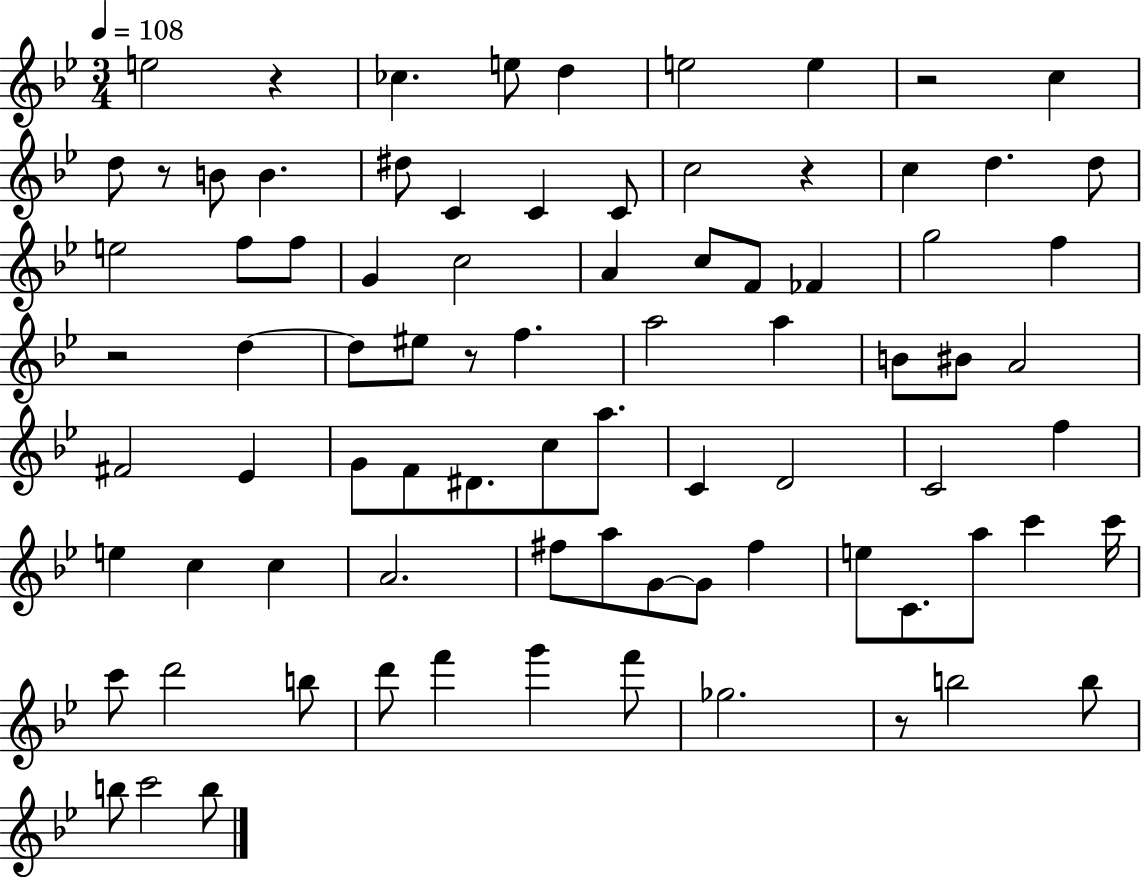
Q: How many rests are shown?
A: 7